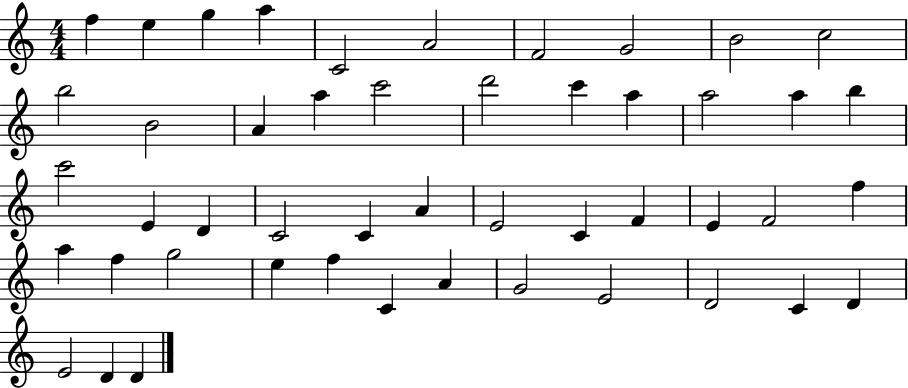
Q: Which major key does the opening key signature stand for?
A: C major